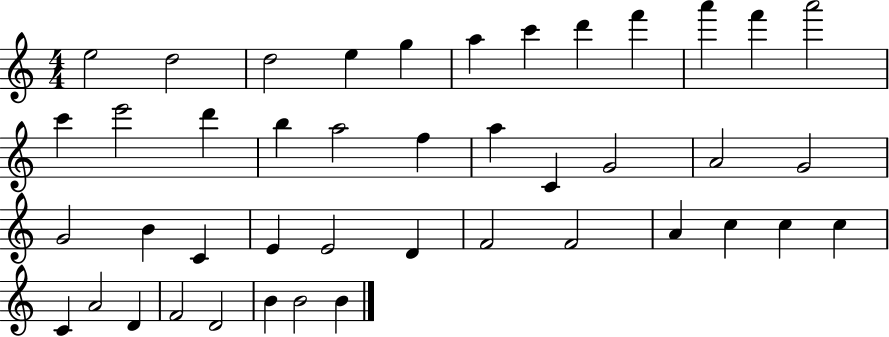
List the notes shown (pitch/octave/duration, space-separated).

E5/h D5/h D5/h E5/q G5/q A5/q C6/q D6/q F6/q A6/q F6/q A6/h C6/q E6/h D6/q B5/q A5/h F5/q A5/q C4/q G4/h A4/h G4/h G4/h B4/q C4/q E4/q E4/h D4/q F4/h F4/h A4/q C5/q C5/q C5/q C4/q A4/h D4/q F4/h D4/h B4/q B4/h B4/q